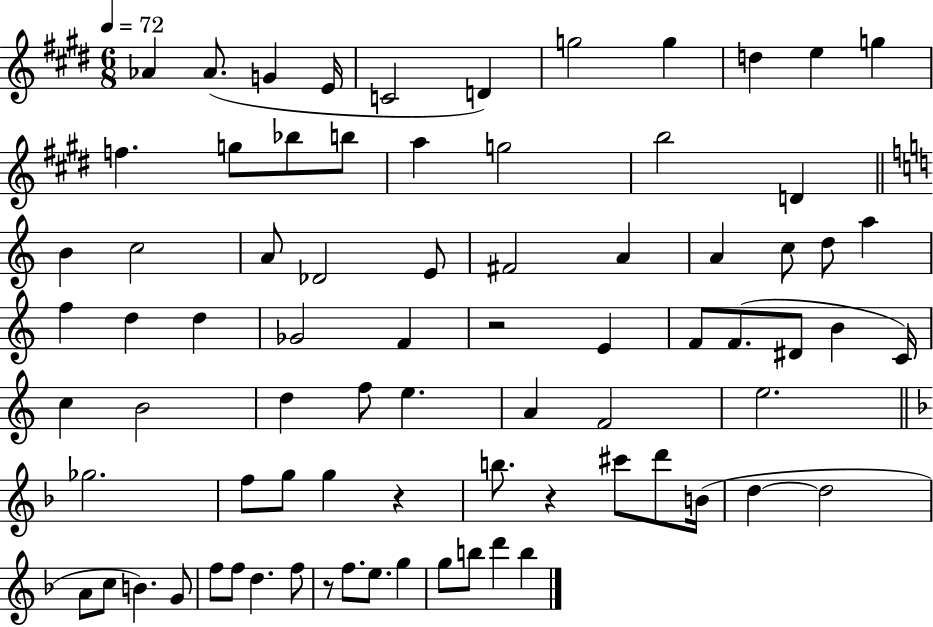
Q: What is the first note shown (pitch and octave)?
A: Ab4